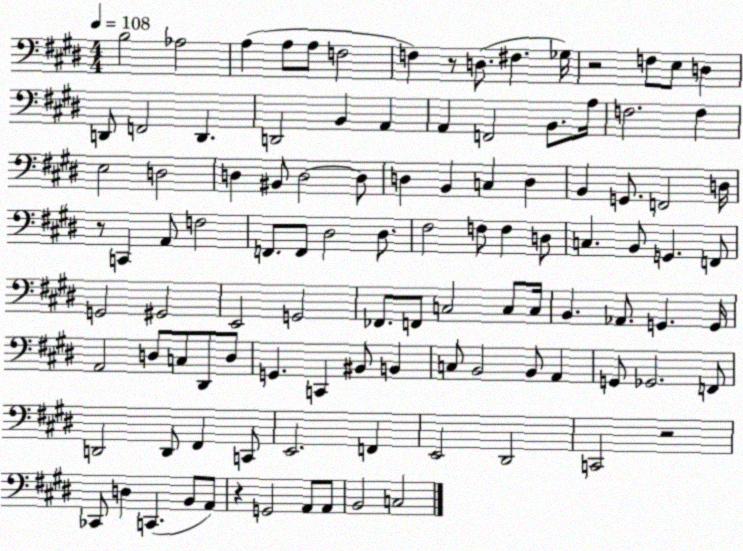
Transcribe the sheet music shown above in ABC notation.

X:1
T:
M:4/4
L:1/8
Q:1/4=108
K:E clef=bass
B,4 _A,4 | (A,2 A, A, =F,4 | =F,2) z (=D,3/2 ^F,3 _G,/2) | z4 =F, E, =D,2 |
=D,, =F,,4 =D,,3 | =D,,4 B,,2 A,,2 | A,,2 =F,,4 B,,3/2 A,/2 | =F,6 =F,2 |
E,4 =D,4 | =D,2 ^B,, =D,4- =D, | =D,2 B,,2 =C,2 =D,2 | B,,2 =G,,3/2 =F,,4 =D,/2 |
z =C,,2 A,, =F,4 | =F,,3/2 =F,, D,4 D,3/2 | F,4 =F, =F,2 =D, | =C,3 B,, =G,,3 =F,, |
=G,,4 ^G,,4 | E,,4 =G,,4 | _F,,3/2 =F,, =C,4 =C, =C,/2 | B,,3 _A,,3/2 =G,,3 =G,,/2 |
A,,4 =D, =C, ^D,, =D, | =G,,3 =C,,2 ^B,, =B,,2 | =C, B,,4 B,, A,,2 | =G,, _G,,6 =F,, |
=D,,4 =D,, F,,2 =C,, | E,,6 =F,,2 | E,,4 D,,4 | =C,,4 z4 |
_C,, =D,2 (=C,,3 B,, A,,) | z2 =G,,4 A,, A,, | B,,4 =C,4 |]